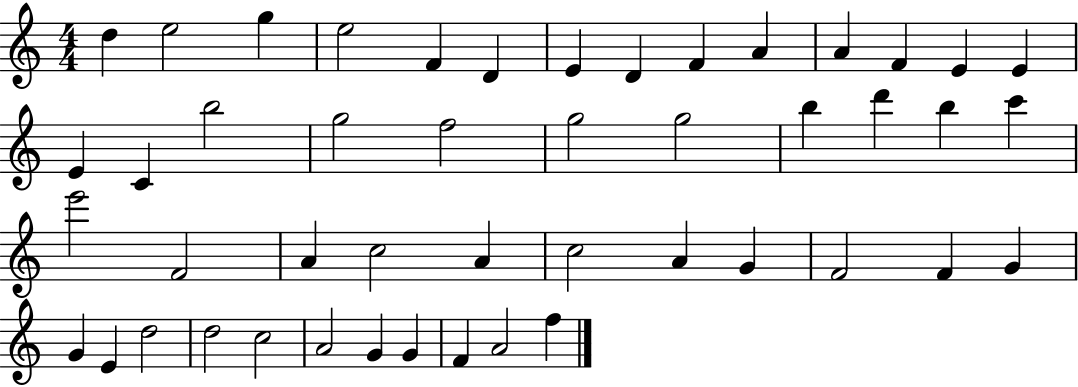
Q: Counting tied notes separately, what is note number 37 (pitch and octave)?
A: G4